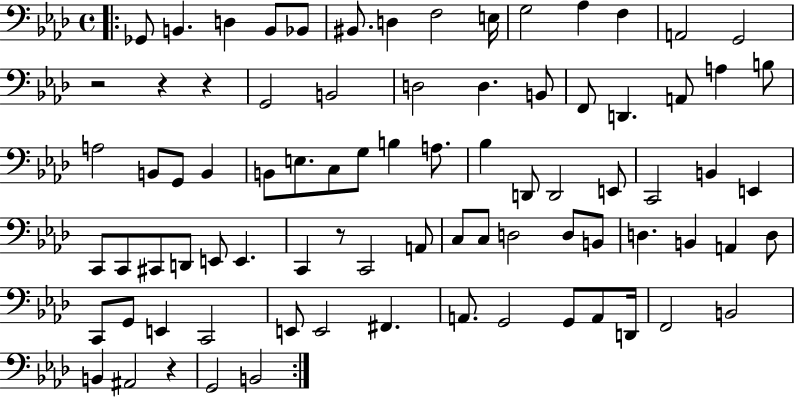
Gb2/e B2/q. D3/q B2/e Bb2/e B#2/e. D3/q F3/h E3/s G3/h Ab3/q F3/q A2/h G2/h R/h R/q R/q G2/h B2/h D3/h D3/q. B2/e F2/e D2/q. A2/e A3/q B3/e A3/h B2/e G2/e B2/q B2/e E3/e. C3/e G3/e B3/q A3/e. Bb3/q D2/e D2/h E2/e C2/h B2/q E2/q C2/e C2/e C#2/e D2/e E2/e E2/q. C2/q R/e C2/h A2/e C3/e C3/e D3/h D3/e B2/e D3/q. B2/q A2/q D3/e C2/e G2/e E2/q C2/h E2/e E2/h F#2/q. A2/e. G2/h G2/e A2/e D2/s F2/h B2/h B2/q A#2/h R/q G2/h B2/h